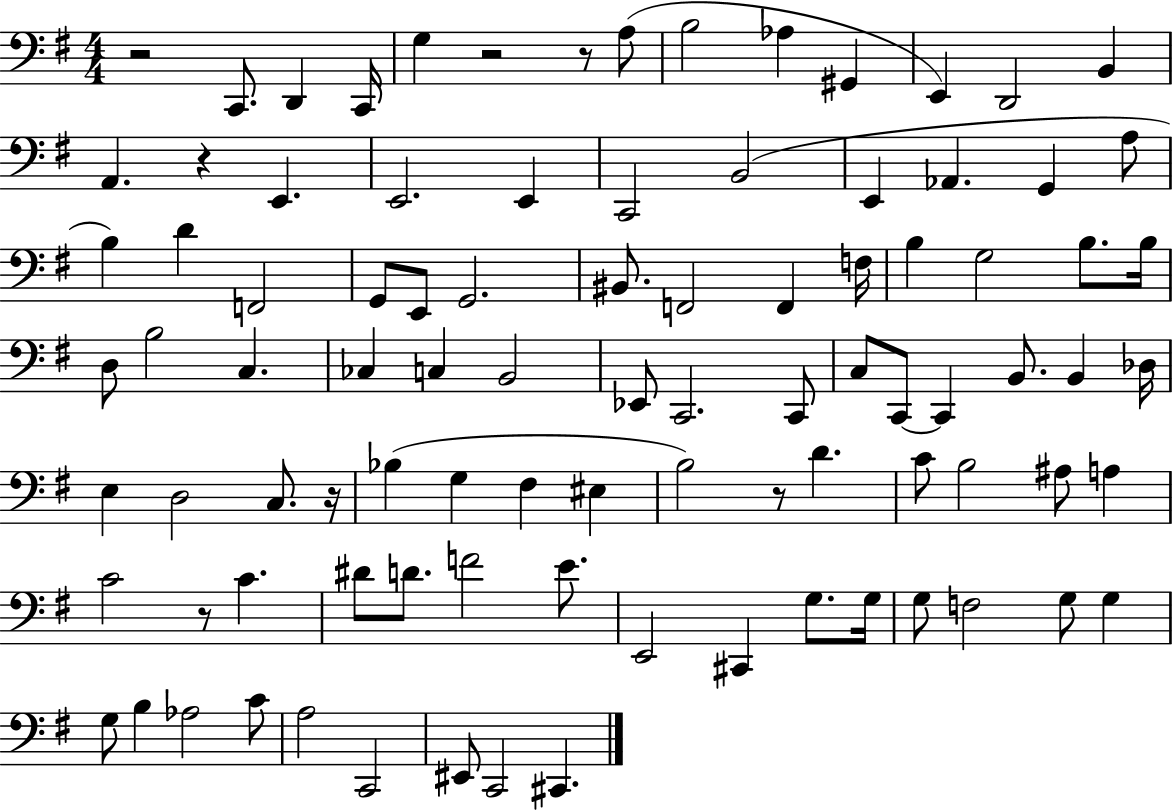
X:1
T:
M:4/4
L:1/8
K:G clef=bass
z4 C,,3/2 D,,2 C,,/2 | G,2 z4 z (A, | B,4 _A,2 ^G,,2 | E,,2) D,,4 B,,2 |
A,,3 z2 E,,3 | E,,6 E,,2 | C,,4 (B,,4 | E,,2 _A,,3 G,,2 =A, |
B,2) D2 =F,,4 | G,, E,, G,,6 | ^B,,3/2 =F,,4 =F,,2 =F,/2 | B,2 G,4 B,3/2 B,/2 |
D, B,4 C,3 | _C,2 =C,2 B,,4 | _E,, C,,6 C,, | C, C,,- C,,2 B,,3/2 B,,2 _D,/2 |
E,2 D,4 C,3/2 z/2 | (_B,2 G,2 F,2 ^E,2 | B,4) z D3 | C B,4 ^A, =A,2 |
C4 z C3 | ^D =D3/2 =F4 E3/2 | E,,4 ^C,,2 G,3/2 G,/2 | G, =F,4 G, G,2 |
G, B,2 _A,4 C | A,4 C,,4 | ^E,, C,,4 ^C,,3 |]